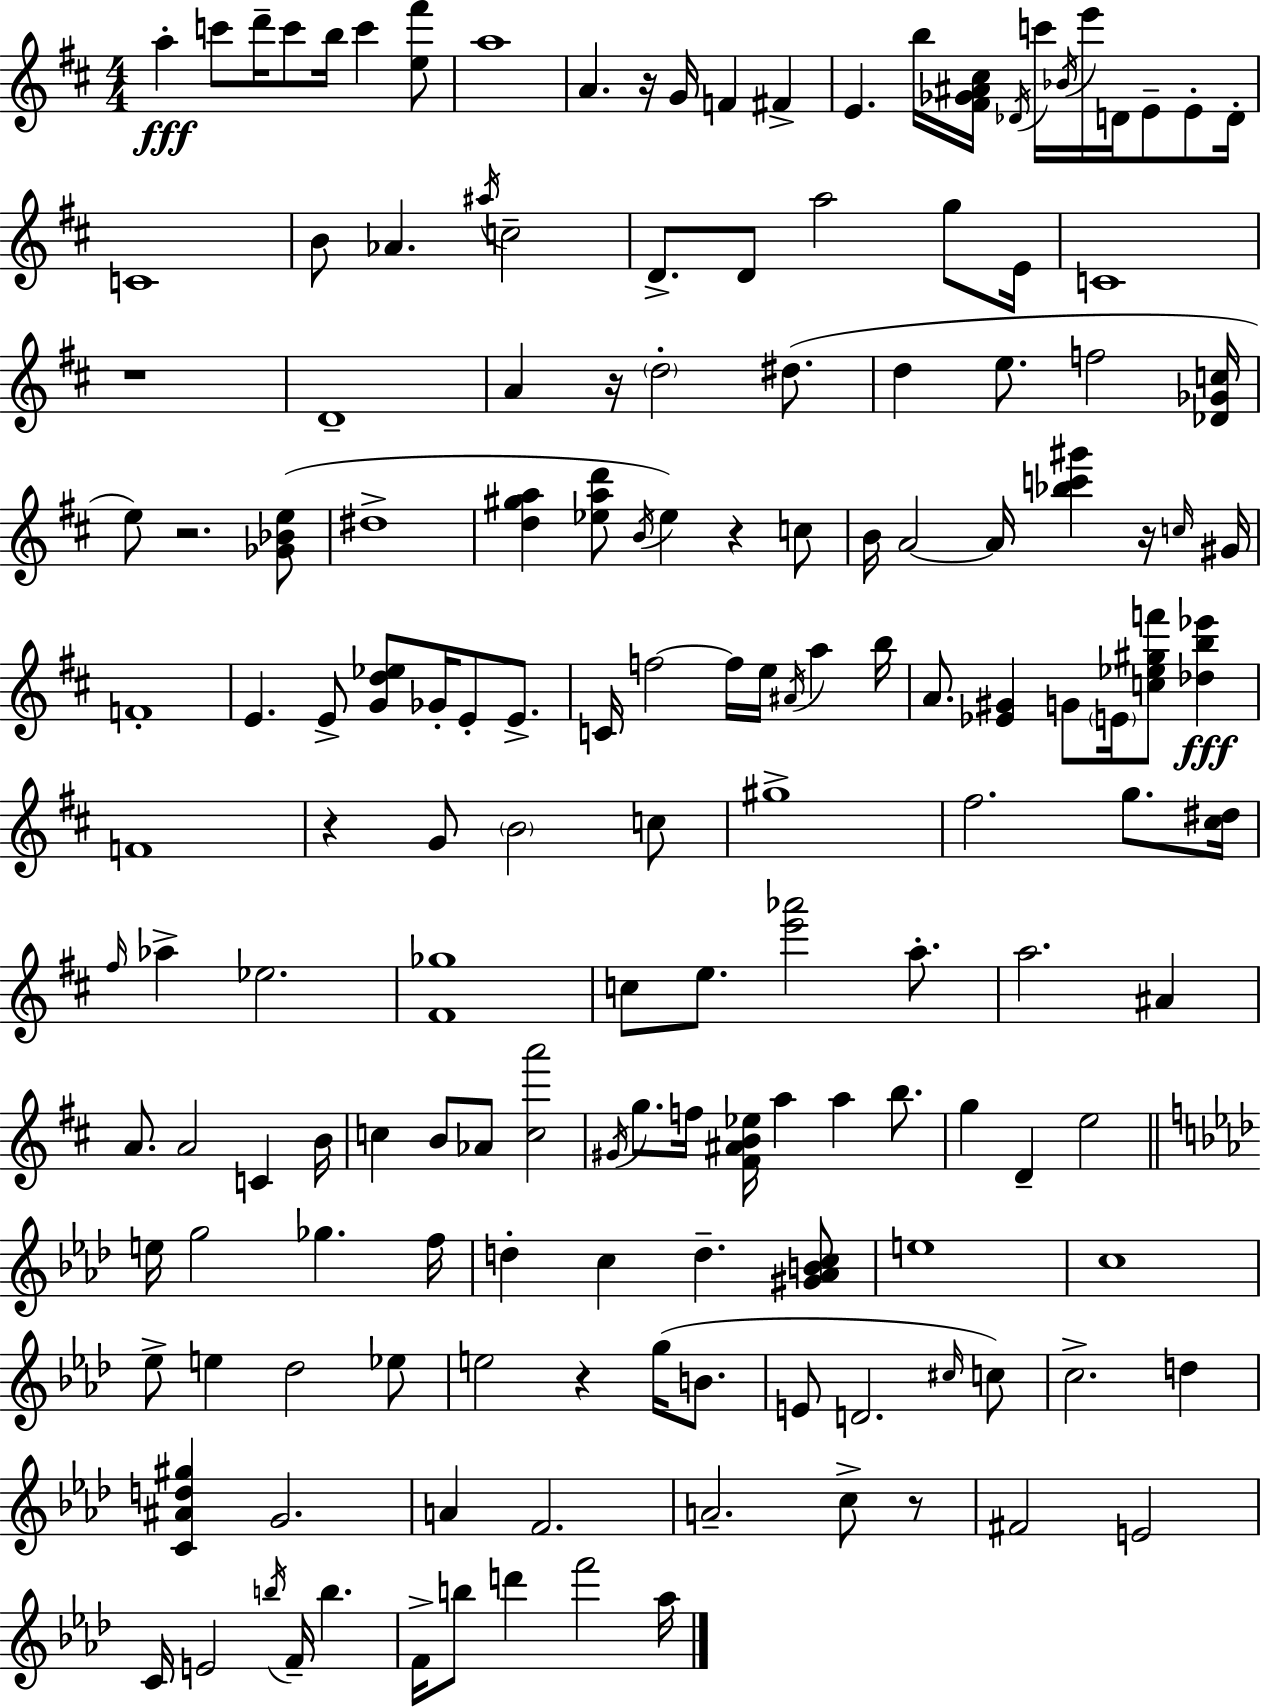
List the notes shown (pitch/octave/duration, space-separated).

A5/q C6/e D6/s C6/e B5/s C6/q [E5,F#6]/e A5/w A4/q. R/s G4/s F4/q F#4/q E4/q. B5/s [F#4,Gb4,A#4,C#5]/s {Db4/s} C6/s {Bb4/s} E6/s D4/s E4/e E4/e D4/s C4/w B4/e Ab4/q. {A#5/s} C5/h D4/e. D4/e A5/h G5/e E4/s C4/w R/w D4/w A4/q R/s D5/h D#5/e. D5/q E5/e. F5/h [Db4,Gb4,C5]/s E5/e R/h. [Gb4,Bb4,E5]/e D#5/w [D5,G#5,A5]/q [Eb5,A5,D6]/e {B4/s} Eb5/q R/q C5/e B4/s A4/h A4/s [Bb5,C6,G#6]/q R/s {C5/s} G#4/s F4/w E4/q. E4/e [G4,D5,Eb5]/e Gb4/s E4/e E4/e. C4/s F5/h F5/s E5/s {A#4/s} A5/q B5/s A4/e. [Eb4,G#4]/q G4/e E4/s [C5,Eb5,G#5,F6]/e [Db5,B5,Eb6]/q F4/w R/q G4/e B4/h C5/e G#5/w F#5/h. G5/e. [C#5,D#5]/s {F#5/s} Ab5/q Eb5/h. [F#4,Gb5]/w C5/e E5/e. [E6,Ab6]/h A5/e. A5/h. A#4/q A4/e. A4/h C4/q B4/s C5/q B4/e Ab4/e [C5,A6]/h {G#4/s} G5/e. F5/s [F#4,A#4,B4,Eb5]/s A5/q A5/q B5/e. G5/q D4/q E5/h E5/s G5/h Gb5/q. F5/s D5/q C5/q D5/q. [G#4,Ab4,B4,C5]/e E5/w C5/w Eb5/e E5/q Db5/h Eb5/e E5/h R/q G5/s B4/e. E4/e D4/h. {C#5/s} C5/e C5/h. D5/q [C4,A#4,D5,G#5]/q G4/h. A4/q F4/h. A4/h. C5/e R/e F#4/h E4/h C4/s E4/h {B5/s} F4/s B5/q. F4/s B5/e D6/q F6/h Ab5/s